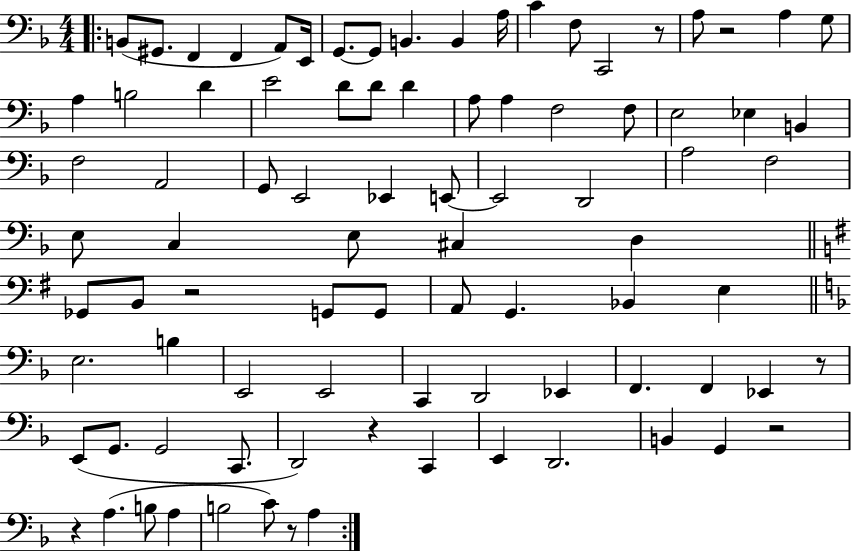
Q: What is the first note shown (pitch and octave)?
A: B2